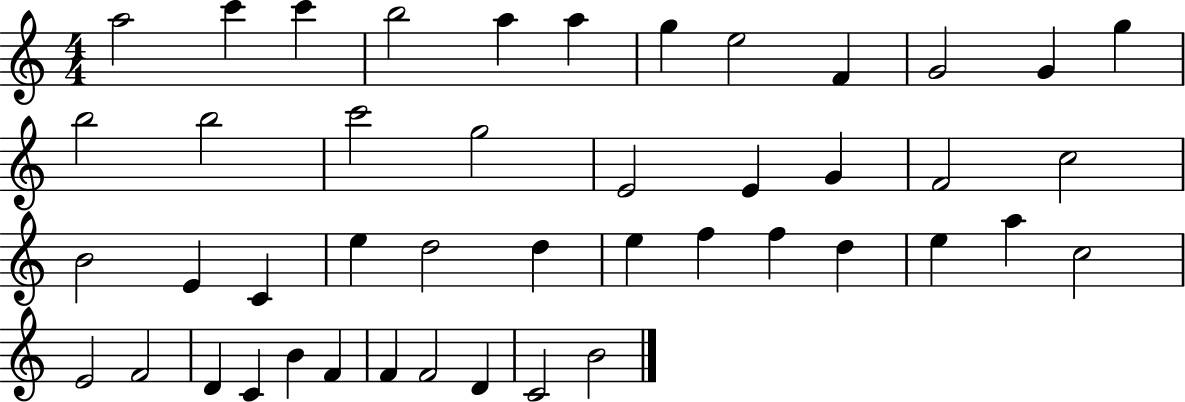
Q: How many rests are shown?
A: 0